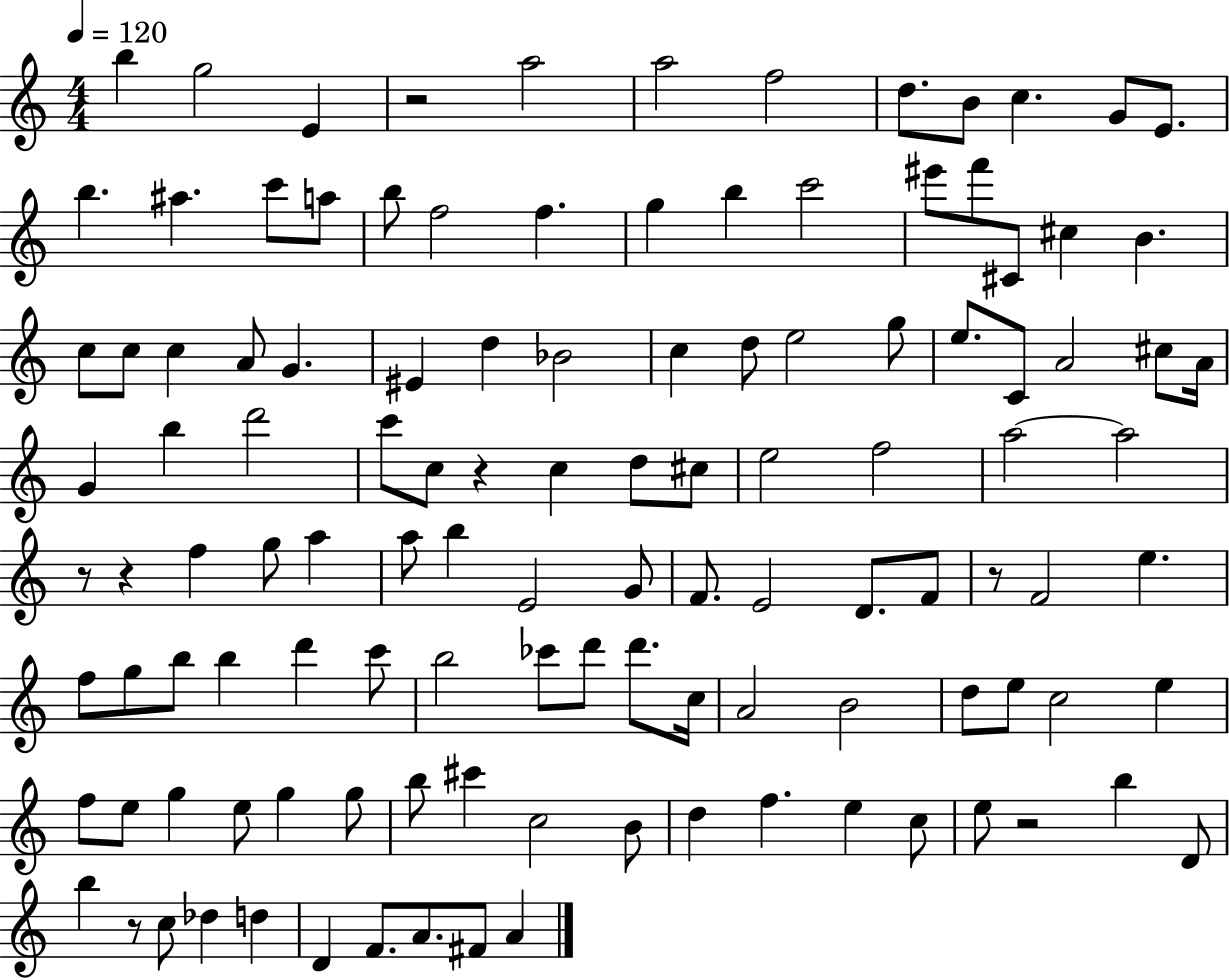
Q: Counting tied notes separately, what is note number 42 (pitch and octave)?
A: C#5